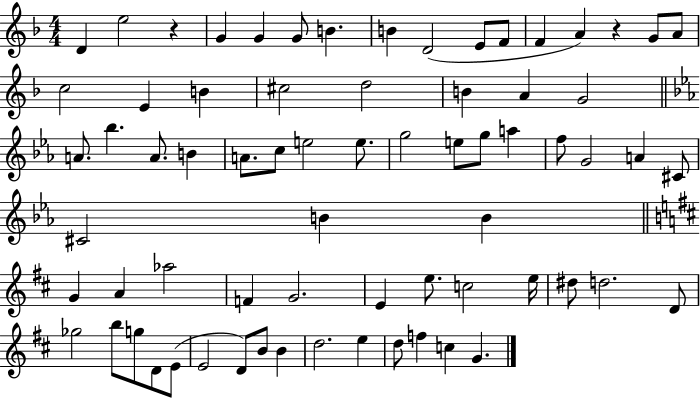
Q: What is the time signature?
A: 4/4